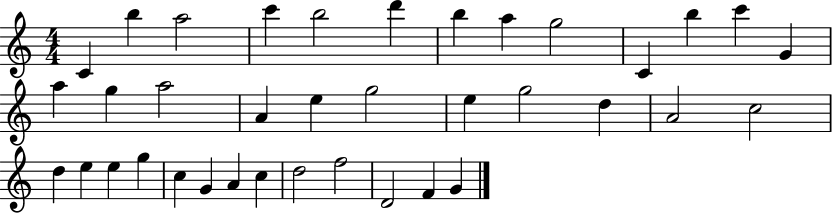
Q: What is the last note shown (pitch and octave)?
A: G4